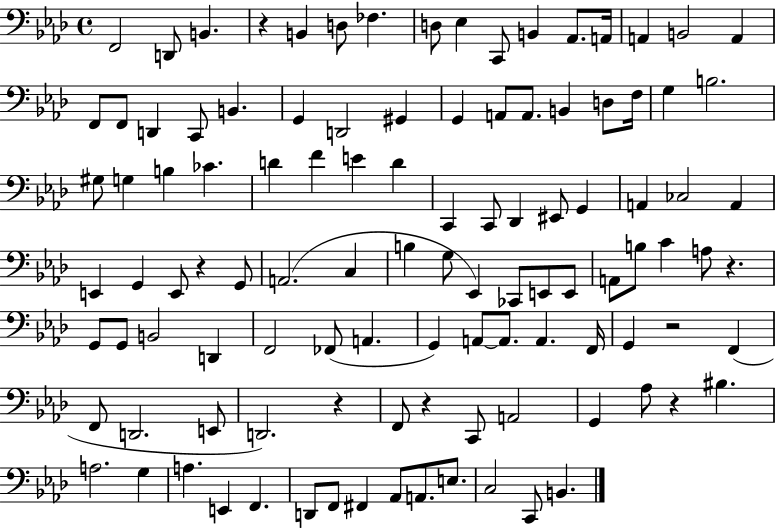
X:1
T:
M:C
L:1/8
K:Ab clef=bass
F,,4 =D,, =B,,3 | z2 =B,,2 =D, _F,3 | =D, E,2 C,, =B,,2 A,,3/2 =A,,/2 | =A,,2 =B,,4 =A,,2 |
F,, F,, =D,,2 C,, =B,,3 | G,,2 =D,,4 ^G,,2 | G,,2 =A,, =A,,3/2 =B,,2 =D, F,/2 | G,2 =B,6 |
^G, =G,2 =B,2 _C3 | =D2 F2 =E2 =D2 | C,,2 C,, D,,2 ^E,, G,,2 | =A,,2 _C,4 =A,,2 |
=E,,2 G,,2 =E,, z2 G,, | (=A,,6 C,2 | =B,2 G, E,,2) _C,, =E,, =E,, | =A,, =B, C2 =A, z3 |
G,, G,, =B,,4 =D,,2 | F,,4 (_F,, =A,,3 | G,,2) =A,,- =A,,3/2 =A,,3 F,,/2 | G,,2 z4 (F,,2 |
F,, =D,,6 =E,, | =D,,6) z2 | F,, z2 C,, =A,,4 | G,,2 A, z2 ^B,3 |
=A,6 G,2 | =A,3 =E,,2 F,,3 | =D,, F,, ^F,,2 A,, =A,,3/2 =E,3/2 | C,4 C,, =B,,3 |]